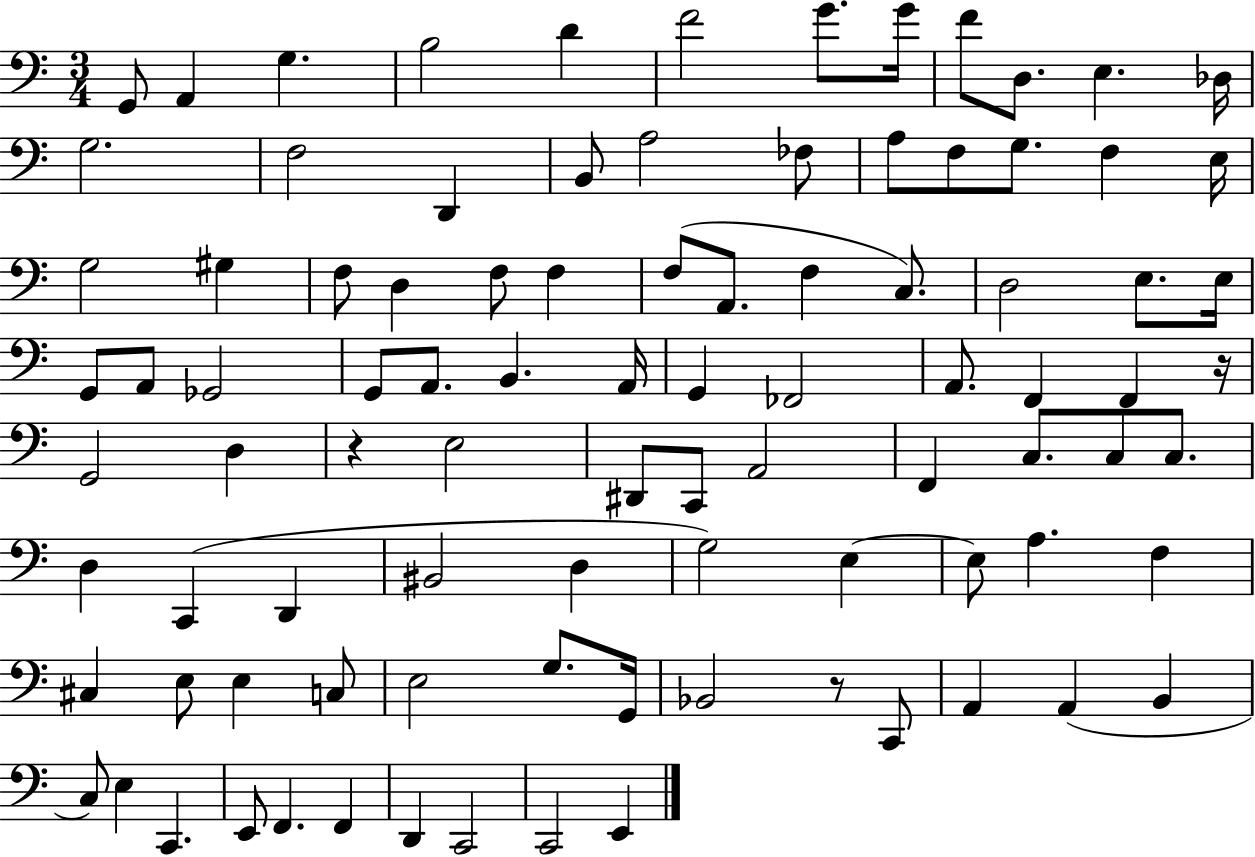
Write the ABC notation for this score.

X:1
T:
M:3/4
L:1/8
K:C clef=bass
G,, A,,2 G,3 | B,4 D2 | F4 G3/2 G/2 | F D,3/2 E,3 _D,/2 |
G,6 | F,4 D,,2 | B,, A,4 _F, | A, F, G,3/2 F,2 E,/2 |
G,4 ^G,2 | F, D,2 F, F,2 | (F, A,,3/2 F,2 C,3/2) | D,4 E,3/2 E,/2 |
G,, A,, _G,,4 | G,, A,,3/2 B,,3 A,,/2 | G,,2 _F,,4 | A,,3/2 F,,2 F,,2 z/2 |
G,,4 D,2 | z2 E,4 | ^D,, C,, A,,4 | F,,2 C,3/2 C, C,3/2 |
D,2 (C,,2 D,,2 | ^B,,4 D,2 | G,4) E,2- | E, A,3 F,2 |
^C,2 E, E,2 =C, | E,4 G,3/2 G,,/2 | _B,,4 z C,, | A,,2 (A,,2 B,,2 |
C,) E,2 C,,3 | E,, F,,3 F,,2 | D,,2 C,,4 | C,,4 E,,2 |]